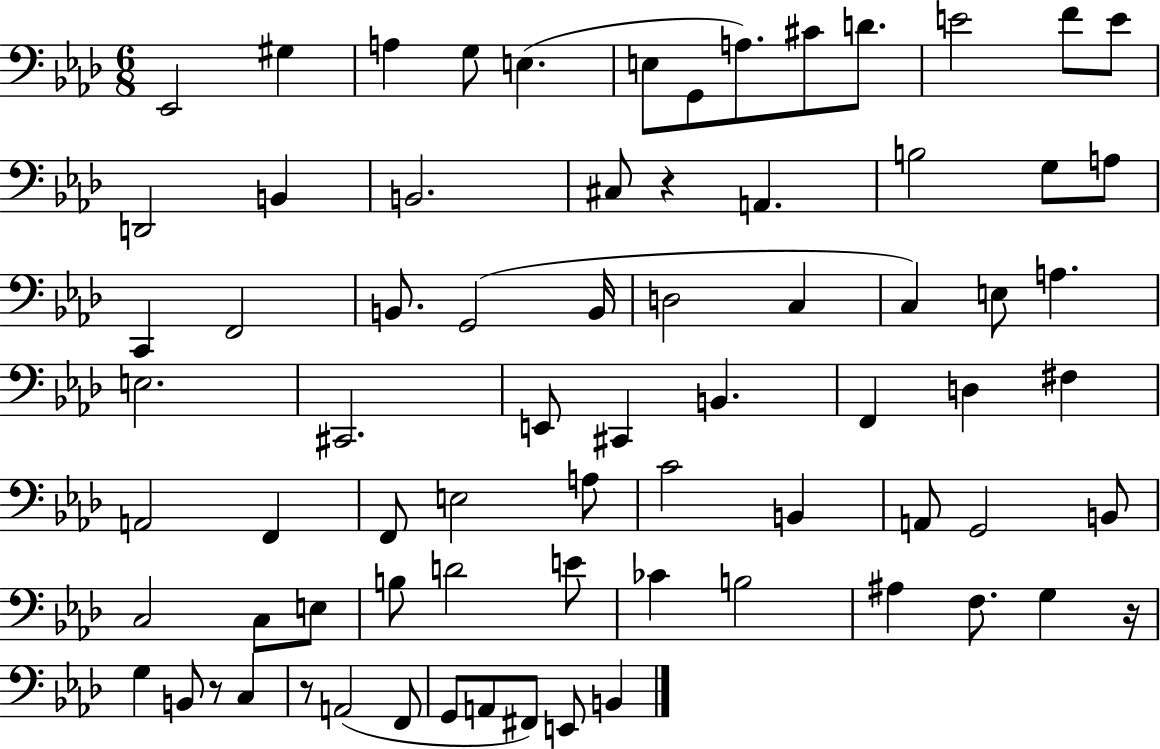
{
  \clef bass
  \numericTimeSignature
  \time 6/8
  \key aes \major
  ees,2 gis4 | a4 g8 e4.( | e8 g,8 a8.) cis'8 d'8. | e'2 f'8 e'8 | \break d,2 b,4 | b,2. | cis8 r4 a,4. | b2 g8 a8 | \break c,4 f,2 | b,8. g,2( b,16 | d2 c4 | c4) e8 a4. | \break e2. | cis,2. | e,8 cis,4 b,4. | f,4 d4 fis4 | \break a,2 f,4 | f,8 e2 a8 | c'2 b,4 | a,8 g,2 b,8 | \break c2 c8 e8 | b8 d'2 e'8 | ces'4 b2 | ais4 f8. g4 r16 | \break g4 b,8 r8 c4 | r8 a,2( f,8 | g,8 a,8 fis,8) e,8 b,4 | \bar "|."
}